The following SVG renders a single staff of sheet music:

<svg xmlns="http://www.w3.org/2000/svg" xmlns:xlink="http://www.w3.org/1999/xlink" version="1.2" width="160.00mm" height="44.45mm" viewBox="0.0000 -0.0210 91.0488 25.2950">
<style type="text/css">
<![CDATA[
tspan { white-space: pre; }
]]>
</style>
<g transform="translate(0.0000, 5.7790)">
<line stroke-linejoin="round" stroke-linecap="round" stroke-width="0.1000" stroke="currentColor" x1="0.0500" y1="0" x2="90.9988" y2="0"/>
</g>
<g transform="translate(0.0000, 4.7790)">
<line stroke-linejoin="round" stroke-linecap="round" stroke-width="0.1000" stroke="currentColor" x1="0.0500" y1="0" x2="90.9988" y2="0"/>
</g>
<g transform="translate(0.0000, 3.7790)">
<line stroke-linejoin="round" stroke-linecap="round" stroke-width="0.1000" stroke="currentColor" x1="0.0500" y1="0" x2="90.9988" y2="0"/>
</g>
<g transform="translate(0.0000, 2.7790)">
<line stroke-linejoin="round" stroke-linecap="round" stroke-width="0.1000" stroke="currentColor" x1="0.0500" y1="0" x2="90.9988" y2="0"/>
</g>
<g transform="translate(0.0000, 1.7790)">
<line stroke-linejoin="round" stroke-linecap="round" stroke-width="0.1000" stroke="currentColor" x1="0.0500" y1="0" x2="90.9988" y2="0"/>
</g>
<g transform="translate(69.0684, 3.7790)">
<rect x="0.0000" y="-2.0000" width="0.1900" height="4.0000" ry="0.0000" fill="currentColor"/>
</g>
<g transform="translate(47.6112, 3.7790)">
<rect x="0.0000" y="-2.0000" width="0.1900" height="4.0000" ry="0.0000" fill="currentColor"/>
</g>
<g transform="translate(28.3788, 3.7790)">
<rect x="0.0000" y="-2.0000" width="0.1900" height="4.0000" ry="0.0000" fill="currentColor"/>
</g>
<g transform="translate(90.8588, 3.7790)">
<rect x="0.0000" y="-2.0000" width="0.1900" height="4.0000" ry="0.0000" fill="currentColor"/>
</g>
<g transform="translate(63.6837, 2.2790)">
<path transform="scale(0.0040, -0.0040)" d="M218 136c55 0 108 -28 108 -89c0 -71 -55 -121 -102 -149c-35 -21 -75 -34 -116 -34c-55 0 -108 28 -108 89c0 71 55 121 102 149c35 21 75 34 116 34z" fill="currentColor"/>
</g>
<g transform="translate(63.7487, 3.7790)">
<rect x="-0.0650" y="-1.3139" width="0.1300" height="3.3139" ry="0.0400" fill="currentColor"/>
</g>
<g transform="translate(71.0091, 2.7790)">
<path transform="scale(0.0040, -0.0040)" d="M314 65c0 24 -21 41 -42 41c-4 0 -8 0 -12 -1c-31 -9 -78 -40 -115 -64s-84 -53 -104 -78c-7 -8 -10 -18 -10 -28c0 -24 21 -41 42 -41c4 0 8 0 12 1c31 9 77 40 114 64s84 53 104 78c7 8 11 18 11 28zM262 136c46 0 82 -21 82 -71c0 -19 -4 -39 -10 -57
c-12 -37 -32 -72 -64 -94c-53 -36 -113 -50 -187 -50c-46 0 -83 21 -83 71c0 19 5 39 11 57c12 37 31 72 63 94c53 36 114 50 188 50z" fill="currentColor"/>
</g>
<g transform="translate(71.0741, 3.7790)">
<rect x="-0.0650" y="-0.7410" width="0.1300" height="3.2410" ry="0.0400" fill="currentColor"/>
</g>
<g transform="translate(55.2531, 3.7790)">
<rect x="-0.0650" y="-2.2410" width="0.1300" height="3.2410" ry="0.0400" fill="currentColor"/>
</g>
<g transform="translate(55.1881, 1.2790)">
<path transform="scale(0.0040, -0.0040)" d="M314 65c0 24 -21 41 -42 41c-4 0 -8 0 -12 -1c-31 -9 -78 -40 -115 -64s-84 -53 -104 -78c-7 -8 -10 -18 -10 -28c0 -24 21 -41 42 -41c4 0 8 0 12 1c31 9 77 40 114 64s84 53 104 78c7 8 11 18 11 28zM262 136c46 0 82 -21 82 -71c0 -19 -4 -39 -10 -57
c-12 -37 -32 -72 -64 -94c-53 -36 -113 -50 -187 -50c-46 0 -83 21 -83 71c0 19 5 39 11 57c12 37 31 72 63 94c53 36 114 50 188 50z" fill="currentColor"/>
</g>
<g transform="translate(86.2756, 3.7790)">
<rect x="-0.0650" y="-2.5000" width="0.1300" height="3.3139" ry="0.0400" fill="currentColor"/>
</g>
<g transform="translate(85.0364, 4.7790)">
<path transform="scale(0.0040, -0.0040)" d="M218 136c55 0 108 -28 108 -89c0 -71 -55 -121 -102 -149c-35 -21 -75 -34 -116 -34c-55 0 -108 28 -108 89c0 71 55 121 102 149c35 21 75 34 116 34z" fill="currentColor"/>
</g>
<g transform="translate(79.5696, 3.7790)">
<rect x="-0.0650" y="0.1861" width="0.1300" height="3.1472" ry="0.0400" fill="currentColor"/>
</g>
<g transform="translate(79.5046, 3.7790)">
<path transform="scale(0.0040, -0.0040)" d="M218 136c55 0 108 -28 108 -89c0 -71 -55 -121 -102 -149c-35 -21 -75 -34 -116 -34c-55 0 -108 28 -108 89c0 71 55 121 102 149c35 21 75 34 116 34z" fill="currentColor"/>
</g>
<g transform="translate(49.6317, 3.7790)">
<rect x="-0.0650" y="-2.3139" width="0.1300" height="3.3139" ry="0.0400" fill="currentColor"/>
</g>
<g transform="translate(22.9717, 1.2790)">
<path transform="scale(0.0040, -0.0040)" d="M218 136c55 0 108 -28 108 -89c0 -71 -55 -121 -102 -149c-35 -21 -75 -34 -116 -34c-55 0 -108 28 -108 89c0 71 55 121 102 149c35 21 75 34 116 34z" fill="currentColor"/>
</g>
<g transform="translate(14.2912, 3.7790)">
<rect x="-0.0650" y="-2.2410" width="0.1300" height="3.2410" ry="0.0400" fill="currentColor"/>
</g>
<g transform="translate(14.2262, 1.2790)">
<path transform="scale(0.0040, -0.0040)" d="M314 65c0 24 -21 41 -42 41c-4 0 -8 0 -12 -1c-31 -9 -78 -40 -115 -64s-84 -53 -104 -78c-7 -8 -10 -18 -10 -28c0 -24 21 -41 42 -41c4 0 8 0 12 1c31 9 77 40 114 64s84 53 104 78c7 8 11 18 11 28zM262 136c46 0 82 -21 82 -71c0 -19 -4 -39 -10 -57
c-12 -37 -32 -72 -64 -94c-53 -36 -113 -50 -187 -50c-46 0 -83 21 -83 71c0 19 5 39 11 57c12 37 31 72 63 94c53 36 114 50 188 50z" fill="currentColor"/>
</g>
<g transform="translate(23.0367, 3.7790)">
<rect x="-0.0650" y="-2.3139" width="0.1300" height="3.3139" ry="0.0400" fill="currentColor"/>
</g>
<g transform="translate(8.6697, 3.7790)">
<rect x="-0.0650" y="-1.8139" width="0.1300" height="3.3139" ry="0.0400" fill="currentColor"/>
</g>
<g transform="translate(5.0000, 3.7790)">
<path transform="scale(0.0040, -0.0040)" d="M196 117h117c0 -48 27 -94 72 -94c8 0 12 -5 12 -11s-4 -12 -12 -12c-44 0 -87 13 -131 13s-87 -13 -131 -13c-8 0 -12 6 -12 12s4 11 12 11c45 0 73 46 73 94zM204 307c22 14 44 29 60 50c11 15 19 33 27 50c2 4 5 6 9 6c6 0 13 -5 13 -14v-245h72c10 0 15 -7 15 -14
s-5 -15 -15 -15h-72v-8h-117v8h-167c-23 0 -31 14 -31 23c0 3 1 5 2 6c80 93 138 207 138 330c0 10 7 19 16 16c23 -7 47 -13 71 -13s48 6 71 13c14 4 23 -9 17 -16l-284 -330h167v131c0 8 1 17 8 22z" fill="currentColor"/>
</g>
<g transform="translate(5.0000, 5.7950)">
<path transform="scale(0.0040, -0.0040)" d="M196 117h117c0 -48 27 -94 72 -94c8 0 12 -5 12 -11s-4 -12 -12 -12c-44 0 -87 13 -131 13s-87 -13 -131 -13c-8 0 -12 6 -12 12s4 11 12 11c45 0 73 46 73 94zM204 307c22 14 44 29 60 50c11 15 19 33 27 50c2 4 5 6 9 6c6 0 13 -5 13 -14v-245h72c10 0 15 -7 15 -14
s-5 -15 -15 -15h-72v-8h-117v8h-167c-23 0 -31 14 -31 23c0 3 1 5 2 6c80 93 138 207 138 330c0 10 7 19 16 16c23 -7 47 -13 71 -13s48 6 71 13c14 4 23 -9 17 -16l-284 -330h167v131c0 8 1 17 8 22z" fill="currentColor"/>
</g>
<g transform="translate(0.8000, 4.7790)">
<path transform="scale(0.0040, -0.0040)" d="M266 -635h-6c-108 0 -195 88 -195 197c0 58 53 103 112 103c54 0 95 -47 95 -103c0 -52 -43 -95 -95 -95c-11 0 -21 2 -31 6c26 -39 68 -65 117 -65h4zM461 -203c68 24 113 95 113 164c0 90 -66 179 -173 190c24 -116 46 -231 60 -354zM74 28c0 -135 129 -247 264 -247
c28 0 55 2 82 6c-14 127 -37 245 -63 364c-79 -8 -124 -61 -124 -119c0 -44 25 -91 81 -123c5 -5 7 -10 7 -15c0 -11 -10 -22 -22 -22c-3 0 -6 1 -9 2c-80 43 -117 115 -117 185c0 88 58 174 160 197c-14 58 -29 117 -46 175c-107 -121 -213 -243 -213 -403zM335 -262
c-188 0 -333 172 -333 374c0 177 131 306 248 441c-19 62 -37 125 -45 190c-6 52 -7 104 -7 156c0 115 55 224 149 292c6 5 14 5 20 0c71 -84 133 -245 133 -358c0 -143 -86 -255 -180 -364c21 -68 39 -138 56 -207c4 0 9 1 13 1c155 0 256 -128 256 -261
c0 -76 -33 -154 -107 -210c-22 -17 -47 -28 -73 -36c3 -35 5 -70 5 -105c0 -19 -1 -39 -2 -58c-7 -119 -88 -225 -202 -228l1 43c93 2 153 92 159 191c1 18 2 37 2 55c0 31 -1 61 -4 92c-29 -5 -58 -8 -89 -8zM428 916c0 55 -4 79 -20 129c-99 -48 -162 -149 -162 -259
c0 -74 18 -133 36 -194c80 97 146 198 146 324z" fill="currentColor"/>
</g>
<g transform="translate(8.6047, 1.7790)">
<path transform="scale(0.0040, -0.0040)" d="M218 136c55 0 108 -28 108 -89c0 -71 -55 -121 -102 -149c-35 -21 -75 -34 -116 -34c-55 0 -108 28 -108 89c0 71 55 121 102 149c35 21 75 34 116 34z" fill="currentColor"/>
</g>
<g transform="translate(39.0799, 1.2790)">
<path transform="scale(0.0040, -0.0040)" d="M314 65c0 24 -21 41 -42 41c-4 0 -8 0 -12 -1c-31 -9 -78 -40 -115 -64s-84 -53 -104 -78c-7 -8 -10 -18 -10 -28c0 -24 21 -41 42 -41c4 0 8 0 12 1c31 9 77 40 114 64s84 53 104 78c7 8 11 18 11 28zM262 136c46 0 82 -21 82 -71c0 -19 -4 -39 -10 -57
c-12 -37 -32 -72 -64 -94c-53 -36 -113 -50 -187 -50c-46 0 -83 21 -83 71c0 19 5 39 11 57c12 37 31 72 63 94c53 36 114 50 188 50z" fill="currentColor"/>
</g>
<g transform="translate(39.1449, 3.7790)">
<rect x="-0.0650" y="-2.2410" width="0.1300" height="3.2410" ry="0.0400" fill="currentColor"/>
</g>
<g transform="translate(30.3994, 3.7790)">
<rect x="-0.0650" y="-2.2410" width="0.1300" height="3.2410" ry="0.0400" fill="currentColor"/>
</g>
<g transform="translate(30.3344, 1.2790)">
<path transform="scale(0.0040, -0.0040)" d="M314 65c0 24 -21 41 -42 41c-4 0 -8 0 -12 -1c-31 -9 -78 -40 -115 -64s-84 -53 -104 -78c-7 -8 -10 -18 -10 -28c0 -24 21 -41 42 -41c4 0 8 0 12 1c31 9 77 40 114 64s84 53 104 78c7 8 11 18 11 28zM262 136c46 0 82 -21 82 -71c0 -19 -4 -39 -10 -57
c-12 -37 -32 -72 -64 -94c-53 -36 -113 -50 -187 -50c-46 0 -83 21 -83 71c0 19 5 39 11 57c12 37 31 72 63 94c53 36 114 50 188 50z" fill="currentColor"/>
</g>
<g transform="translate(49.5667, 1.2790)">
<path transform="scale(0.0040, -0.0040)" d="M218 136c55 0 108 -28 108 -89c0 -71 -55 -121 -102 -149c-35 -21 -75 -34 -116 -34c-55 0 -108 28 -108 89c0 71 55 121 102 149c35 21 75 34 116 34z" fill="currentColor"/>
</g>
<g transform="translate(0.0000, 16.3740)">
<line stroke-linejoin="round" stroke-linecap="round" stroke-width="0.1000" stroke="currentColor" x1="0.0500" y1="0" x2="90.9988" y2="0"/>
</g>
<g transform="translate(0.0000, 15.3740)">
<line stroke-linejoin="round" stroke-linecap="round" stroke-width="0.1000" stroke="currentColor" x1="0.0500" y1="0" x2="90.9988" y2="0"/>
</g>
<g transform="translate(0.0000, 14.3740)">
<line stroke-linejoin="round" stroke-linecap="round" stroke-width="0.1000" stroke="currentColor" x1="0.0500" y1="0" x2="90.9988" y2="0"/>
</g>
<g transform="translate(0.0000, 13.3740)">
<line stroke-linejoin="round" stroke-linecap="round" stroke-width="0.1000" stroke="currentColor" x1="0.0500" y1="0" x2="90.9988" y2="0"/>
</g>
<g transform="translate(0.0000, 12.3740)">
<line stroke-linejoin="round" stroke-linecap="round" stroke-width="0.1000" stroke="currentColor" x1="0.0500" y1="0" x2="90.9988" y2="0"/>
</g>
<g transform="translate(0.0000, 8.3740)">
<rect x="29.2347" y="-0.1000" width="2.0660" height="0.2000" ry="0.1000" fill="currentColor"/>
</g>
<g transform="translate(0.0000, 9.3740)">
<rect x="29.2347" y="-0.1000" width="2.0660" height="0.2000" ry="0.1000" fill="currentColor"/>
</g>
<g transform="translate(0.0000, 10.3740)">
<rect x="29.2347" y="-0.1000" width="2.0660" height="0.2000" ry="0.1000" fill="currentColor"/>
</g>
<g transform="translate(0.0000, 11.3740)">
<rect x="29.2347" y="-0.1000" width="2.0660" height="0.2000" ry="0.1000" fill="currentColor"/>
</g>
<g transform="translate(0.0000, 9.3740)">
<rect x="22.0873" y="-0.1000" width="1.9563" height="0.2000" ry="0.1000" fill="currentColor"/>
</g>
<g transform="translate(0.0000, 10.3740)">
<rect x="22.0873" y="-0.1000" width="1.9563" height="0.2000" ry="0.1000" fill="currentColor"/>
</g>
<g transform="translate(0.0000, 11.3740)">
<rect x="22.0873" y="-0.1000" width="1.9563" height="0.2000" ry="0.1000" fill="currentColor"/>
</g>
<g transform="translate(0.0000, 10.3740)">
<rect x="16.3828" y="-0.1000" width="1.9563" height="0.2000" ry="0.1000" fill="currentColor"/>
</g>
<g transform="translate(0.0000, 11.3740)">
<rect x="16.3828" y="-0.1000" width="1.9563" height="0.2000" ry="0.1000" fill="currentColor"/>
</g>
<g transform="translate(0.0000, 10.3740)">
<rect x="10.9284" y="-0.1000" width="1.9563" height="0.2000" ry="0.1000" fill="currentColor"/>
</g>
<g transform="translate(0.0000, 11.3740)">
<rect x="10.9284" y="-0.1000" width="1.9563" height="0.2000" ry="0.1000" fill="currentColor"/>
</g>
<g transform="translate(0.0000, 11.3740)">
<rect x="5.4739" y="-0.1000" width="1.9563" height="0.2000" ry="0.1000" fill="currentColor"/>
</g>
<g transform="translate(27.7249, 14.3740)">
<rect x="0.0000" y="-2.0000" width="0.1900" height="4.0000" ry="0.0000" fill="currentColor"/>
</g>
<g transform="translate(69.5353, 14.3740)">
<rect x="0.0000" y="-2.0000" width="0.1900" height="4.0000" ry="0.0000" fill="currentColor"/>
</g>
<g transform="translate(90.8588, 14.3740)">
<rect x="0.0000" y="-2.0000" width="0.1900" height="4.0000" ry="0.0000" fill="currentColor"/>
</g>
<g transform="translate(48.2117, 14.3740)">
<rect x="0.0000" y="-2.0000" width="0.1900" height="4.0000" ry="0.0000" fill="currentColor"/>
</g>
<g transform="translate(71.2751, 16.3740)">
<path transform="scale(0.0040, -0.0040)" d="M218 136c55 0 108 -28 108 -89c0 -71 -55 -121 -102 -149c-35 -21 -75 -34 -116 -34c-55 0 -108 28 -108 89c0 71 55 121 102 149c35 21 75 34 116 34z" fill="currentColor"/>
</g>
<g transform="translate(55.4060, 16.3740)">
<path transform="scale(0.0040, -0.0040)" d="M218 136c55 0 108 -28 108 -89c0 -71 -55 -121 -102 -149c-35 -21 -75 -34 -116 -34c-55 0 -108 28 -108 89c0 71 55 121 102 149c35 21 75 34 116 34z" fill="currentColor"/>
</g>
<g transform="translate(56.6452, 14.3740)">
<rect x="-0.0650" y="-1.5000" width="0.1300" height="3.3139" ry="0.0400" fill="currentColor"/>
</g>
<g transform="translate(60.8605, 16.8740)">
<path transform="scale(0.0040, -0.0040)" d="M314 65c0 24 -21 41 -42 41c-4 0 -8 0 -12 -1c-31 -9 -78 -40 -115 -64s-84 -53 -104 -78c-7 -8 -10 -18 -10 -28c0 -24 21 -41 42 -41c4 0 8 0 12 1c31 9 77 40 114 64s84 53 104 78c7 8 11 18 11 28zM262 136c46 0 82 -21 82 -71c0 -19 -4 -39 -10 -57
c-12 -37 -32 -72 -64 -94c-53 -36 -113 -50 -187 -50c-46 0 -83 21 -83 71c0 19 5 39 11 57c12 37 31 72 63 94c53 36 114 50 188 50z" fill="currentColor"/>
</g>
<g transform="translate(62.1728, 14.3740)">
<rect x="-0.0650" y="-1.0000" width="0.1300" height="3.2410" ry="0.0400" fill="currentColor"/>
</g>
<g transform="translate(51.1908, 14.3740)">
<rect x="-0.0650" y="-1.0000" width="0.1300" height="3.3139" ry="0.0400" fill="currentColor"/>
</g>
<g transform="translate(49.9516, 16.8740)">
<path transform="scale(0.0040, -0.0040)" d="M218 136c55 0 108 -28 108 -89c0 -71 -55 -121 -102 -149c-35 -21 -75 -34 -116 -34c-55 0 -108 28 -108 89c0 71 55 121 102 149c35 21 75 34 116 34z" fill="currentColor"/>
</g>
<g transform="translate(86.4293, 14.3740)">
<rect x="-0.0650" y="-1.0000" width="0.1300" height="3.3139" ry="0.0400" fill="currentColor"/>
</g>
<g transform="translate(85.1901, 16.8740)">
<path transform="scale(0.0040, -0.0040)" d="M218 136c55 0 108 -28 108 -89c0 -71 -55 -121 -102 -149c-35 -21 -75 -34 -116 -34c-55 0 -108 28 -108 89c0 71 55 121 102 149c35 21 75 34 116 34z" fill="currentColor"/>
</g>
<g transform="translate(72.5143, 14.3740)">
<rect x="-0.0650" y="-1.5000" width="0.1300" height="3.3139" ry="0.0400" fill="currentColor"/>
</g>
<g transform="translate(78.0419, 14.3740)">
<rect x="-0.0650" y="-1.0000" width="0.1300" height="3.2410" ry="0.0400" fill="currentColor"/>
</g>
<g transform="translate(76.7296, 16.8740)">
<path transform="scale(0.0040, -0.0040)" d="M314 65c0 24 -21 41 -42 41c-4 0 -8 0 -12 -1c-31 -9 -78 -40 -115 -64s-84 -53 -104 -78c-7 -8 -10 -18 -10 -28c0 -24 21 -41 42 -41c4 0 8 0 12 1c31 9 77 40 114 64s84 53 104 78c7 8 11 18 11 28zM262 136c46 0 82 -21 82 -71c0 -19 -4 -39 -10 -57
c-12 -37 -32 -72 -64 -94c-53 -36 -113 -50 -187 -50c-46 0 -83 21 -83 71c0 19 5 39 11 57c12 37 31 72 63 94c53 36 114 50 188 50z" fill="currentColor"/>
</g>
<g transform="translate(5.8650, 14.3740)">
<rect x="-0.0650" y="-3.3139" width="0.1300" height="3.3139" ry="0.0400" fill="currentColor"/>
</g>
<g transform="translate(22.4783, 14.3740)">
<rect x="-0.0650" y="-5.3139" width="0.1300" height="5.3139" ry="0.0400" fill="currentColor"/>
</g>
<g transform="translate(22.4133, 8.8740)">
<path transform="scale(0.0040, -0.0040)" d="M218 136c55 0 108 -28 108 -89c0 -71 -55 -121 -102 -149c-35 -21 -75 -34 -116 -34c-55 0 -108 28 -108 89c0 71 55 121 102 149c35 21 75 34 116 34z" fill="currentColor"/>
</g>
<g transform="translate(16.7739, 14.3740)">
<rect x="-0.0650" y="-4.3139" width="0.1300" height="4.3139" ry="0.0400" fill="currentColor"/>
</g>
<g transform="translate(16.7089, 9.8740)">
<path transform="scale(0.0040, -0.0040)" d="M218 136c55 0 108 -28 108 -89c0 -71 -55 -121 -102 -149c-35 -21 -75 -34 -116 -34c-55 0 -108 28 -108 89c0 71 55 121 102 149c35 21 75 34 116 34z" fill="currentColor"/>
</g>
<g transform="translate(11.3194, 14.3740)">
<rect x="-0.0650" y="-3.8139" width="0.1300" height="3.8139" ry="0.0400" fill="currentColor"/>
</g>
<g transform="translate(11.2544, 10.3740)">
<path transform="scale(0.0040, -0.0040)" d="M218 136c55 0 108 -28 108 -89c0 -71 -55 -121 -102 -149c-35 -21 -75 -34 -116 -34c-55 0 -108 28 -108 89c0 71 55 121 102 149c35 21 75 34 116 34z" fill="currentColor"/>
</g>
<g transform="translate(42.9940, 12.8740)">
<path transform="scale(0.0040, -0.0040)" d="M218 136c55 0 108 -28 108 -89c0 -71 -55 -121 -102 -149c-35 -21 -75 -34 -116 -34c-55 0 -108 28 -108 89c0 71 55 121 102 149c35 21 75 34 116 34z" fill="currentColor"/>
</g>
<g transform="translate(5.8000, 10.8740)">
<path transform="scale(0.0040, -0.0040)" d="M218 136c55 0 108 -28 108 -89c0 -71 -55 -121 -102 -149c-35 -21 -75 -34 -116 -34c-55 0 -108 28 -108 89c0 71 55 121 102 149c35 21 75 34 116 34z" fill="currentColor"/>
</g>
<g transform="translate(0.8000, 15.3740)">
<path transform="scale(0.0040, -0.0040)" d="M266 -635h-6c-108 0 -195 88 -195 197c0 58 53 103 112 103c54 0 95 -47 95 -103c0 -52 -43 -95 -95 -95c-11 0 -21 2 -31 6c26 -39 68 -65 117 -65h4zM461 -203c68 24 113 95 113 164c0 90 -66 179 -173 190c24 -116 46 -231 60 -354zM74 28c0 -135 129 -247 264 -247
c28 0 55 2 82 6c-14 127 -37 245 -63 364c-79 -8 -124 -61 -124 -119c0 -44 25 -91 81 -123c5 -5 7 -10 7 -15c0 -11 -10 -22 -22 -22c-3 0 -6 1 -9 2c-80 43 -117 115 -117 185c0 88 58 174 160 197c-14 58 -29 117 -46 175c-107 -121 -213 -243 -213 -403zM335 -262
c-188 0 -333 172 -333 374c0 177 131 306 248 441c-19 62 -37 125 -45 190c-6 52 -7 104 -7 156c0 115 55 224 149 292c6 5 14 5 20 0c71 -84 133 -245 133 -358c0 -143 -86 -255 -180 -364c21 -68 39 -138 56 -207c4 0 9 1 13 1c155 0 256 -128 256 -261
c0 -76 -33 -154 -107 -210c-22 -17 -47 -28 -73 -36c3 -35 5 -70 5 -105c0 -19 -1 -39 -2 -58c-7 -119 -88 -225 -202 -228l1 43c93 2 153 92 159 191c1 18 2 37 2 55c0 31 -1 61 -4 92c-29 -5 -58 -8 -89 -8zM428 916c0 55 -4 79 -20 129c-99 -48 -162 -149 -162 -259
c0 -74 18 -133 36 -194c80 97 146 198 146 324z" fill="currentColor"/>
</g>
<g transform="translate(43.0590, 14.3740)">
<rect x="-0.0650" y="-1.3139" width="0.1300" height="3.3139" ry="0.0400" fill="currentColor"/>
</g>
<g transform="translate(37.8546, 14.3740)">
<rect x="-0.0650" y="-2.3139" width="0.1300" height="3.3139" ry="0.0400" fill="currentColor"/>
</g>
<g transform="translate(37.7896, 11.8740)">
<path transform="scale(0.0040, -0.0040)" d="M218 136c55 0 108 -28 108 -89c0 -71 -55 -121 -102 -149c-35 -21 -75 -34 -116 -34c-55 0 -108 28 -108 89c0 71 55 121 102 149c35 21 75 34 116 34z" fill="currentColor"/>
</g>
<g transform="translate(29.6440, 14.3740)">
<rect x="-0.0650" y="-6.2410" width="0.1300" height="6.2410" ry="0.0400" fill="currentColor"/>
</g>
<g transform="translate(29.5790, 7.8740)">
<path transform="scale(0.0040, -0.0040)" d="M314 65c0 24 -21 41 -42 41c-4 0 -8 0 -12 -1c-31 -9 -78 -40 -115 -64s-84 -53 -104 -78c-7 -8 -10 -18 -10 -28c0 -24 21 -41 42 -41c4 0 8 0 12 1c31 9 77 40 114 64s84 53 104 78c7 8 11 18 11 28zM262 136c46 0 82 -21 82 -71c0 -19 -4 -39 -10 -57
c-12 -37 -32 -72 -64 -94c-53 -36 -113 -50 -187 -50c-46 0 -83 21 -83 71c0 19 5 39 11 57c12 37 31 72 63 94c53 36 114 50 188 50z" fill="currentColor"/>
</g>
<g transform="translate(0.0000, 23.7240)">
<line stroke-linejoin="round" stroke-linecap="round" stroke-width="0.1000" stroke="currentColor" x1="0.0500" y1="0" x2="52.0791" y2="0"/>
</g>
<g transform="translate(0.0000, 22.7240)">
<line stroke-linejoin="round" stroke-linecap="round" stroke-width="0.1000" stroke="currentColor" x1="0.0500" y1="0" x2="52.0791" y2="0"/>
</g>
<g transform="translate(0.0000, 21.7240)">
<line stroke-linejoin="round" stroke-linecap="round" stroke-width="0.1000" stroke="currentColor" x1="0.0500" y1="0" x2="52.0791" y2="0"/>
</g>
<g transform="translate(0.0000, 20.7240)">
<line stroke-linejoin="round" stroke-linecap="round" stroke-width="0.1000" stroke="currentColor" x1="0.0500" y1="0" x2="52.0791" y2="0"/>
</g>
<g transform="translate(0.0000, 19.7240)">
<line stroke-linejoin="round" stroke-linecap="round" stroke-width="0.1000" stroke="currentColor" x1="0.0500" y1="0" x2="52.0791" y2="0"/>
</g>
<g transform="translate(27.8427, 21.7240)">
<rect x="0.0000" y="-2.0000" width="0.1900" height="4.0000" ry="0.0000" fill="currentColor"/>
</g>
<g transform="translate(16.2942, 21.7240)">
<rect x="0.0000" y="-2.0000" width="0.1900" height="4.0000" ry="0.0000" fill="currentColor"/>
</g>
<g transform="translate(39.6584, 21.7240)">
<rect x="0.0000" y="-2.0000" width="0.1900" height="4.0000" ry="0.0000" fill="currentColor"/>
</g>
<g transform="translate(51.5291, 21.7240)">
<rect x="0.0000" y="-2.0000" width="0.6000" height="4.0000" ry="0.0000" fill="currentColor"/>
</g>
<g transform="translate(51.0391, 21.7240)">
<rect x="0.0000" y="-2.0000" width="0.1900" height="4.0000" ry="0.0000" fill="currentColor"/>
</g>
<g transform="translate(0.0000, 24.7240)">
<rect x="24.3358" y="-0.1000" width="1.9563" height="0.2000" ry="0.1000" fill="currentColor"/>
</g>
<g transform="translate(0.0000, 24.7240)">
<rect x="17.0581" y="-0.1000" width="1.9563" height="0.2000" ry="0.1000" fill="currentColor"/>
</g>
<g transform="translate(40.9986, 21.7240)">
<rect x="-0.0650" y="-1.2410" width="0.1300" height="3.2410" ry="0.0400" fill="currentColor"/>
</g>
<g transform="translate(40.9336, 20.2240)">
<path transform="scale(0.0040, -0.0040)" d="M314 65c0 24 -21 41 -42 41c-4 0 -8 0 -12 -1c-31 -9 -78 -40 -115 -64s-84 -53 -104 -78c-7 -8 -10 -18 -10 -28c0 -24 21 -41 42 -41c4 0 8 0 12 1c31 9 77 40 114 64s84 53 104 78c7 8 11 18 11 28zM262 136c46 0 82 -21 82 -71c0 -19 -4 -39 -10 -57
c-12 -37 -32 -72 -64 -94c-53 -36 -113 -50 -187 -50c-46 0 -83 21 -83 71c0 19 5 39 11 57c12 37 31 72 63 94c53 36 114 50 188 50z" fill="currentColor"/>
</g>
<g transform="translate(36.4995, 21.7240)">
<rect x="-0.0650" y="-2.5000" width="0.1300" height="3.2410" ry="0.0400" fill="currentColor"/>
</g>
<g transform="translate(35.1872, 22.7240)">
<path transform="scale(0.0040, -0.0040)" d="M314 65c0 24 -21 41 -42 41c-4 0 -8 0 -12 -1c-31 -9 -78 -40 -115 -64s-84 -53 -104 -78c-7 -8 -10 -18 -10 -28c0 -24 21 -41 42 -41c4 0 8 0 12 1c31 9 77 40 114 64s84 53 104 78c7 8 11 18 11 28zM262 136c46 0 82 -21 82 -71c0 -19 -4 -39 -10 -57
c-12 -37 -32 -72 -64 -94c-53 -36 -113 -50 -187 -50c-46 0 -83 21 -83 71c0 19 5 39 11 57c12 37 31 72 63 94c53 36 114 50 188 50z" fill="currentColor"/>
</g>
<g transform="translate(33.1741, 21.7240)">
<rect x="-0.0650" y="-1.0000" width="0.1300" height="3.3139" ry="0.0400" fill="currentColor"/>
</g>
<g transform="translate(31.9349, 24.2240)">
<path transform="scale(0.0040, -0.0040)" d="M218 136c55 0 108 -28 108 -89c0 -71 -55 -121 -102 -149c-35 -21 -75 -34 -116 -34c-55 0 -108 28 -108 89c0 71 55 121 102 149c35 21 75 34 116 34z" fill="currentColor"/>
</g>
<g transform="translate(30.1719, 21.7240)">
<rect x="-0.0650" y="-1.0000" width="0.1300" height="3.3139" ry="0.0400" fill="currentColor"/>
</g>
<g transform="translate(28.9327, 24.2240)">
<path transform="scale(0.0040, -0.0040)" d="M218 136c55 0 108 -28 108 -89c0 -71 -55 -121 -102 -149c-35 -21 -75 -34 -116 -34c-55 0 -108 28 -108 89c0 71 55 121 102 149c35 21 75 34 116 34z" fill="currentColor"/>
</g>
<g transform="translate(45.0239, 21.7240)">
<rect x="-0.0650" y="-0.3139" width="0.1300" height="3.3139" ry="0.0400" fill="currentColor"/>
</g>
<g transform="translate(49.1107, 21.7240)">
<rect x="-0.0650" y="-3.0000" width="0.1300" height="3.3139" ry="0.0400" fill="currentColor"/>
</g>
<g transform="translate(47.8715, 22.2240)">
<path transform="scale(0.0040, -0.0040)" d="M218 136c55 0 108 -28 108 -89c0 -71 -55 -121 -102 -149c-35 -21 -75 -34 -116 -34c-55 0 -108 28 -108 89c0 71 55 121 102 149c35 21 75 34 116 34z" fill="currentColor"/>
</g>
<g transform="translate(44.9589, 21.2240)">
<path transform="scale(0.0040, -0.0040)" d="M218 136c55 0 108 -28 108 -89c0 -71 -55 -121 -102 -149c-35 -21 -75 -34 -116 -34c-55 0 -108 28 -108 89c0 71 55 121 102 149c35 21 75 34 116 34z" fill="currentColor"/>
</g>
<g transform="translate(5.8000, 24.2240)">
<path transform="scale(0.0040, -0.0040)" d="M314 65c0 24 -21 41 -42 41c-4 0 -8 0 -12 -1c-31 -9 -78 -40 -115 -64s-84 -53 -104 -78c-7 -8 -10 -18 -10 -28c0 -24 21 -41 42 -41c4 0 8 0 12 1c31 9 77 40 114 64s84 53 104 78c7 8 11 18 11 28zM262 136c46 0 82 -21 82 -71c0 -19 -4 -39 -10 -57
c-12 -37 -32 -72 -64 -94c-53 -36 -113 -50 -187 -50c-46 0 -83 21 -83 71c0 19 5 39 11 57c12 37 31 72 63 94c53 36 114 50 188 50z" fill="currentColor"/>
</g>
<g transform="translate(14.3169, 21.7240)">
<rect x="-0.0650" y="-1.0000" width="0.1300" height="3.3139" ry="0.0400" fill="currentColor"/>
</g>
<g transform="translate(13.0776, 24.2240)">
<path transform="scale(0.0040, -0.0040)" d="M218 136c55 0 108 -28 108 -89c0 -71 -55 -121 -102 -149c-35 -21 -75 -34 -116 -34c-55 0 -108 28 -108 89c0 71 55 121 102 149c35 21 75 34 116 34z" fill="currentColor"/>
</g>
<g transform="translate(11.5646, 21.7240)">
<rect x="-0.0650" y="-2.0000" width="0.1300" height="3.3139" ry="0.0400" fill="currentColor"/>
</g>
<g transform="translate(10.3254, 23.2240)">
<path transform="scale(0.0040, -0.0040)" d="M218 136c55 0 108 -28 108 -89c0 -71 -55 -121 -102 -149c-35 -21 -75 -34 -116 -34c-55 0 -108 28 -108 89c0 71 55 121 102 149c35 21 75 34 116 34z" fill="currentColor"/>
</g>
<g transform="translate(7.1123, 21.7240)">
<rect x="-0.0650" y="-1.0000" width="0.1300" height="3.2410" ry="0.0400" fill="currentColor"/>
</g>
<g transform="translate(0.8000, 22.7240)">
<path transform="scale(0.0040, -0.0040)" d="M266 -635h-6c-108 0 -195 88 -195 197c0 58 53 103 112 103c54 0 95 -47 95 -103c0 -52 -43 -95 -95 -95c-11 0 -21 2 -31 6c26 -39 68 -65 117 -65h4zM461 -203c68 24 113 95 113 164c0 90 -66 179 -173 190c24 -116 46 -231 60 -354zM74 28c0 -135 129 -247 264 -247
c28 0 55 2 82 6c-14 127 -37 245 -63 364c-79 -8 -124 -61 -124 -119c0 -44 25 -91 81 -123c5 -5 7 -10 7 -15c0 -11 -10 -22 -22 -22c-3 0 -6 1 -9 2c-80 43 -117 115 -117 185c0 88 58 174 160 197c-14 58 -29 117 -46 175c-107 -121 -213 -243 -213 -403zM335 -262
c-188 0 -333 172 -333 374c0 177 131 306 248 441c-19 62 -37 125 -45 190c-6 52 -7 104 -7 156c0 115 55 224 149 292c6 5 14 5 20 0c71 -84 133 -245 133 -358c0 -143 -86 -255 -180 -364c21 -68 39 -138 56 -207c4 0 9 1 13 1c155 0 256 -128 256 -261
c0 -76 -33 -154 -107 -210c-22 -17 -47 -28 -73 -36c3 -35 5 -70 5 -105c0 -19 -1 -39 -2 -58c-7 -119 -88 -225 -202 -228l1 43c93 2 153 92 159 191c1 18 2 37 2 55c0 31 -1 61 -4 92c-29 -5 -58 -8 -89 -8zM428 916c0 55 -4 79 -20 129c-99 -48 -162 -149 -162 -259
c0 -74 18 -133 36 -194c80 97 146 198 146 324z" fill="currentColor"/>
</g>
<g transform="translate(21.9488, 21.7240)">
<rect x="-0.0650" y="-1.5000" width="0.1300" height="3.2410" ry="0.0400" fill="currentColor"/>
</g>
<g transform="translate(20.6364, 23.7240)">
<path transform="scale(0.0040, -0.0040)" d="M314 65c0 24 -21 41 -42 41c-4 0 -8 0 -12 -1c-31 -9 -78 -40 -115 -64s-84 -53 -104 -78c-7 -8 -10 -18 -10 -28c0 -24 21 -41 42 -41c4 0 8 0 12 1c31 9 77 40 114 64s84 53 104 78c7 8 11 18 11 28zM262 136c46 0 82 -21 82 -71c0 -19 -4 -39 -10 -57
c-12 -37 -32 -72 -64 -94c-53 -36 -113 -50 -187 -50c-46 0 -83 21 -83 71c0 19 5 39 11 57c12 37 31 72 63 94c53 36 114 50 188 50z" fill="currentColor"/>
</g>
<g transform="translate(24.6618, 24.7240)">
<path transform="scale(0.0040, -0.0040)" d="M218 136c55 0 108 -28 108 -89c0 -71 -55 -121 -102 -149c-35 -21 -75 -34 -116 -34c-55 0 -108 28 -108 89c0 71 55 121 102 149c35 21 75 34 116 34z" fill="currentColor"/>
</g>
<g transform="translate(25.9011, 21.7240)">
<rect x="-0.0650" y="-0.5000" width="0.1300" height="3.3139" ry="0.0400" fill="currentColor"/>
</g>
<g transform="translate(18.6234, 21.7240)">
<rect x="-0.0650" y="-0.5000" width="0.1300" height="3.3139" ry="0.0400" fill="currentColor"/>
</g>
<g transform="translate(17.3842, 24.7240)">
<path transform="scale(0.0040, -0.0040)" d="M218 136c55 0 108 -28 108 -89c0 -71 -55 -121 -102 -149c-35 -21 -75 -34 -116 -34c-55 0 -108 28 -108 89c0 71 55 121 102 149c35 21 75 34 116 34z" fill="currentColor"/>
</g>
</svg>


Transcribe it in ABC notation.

X:1
T:
M:4/4
L:1/8
K:C
f2 g4 g2 | g4 g4 | g2 g4 e2 | d4 B2 G2 |
b2 c'2 d'2 f'2 | a'4 g2 e2 | D2 E2 D4 | E2 D4 D2 |
D4 F2 D2 | C2 E4 C2 | D2 D2 G4 | e4 c2 A2 |]